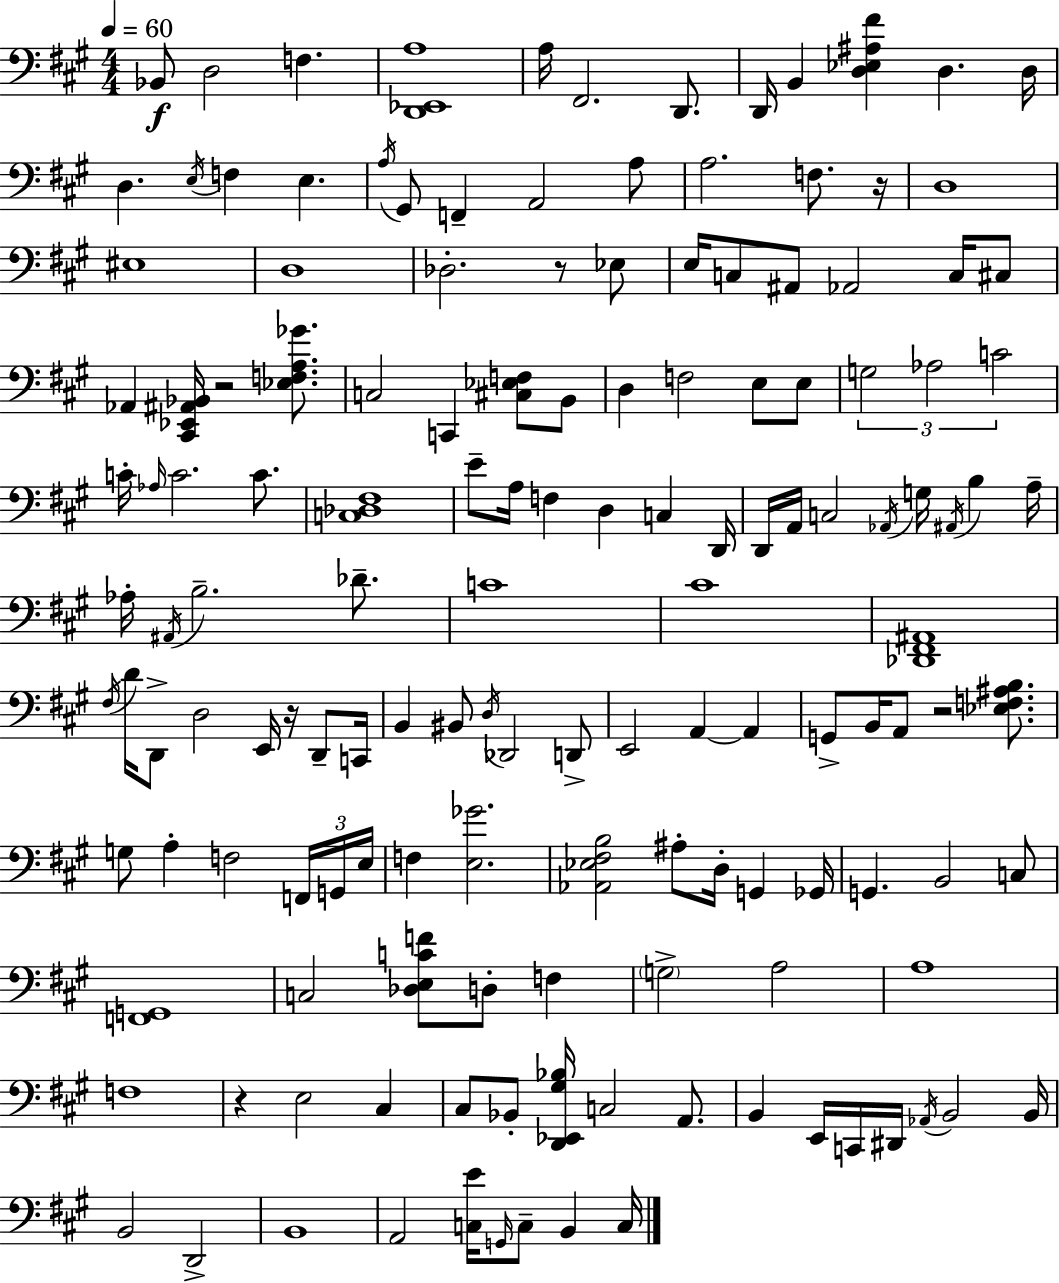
X:1
T:
M:4/4
L:1/8
Q:1/4=60
K:A clef=bass
!f!_B,, D,4 =F,3 | [D,,_E,,A,]8 | A,/2 F,,6 D,,3/2 | D,,/2 B,,2 [D,_E,^A,F]2 D,3 D,/2 |
D,3 {/E,/2} =F,2 E,3 | {/A,/2} G,, !tenuto!=F,,2 A,,4 A, | A,6 =F,3/2 z/2 | D,8 |
^E,8 | D,8 | ._D,6 z _E, | E,/2 =C, ^A,, _A,,4 =C,/2 ^C, |
_A,,2 [C,,_E,,^A,,_B,,]/2 z4 [_E,=F,=A,_G]3/2 | =C,4 =C,,2 [^C,_E,=F,] B,, | D,2 =F,4 E, E, | (3=G,4 _A,4 =C4 |
.=C/2 {_A,/2} =C6 =C3/2 | [=C,_D,F,]8 | !tenuto!E A,/2 =F,2 D,2 =C,2 D,,/2 | D,,/2 A,,/2 =C,4 {/_A,,/2} =G,/2 {/^A,,/2} B,2 !tenuto!=A,/2 |
._A,/2 {/^A,,/2} !tenuto!B,6 !tenuto!_D3/2 | =C8 | C8 | [_D,,F,,^A,,]8 |
{/F,/2} D/2 !accent!D,, D,4 E,,/2 z/2 !tenuto!D,, =C,,/2 | B,,2 ^B,, {/D,/2} _D,,4 !accent!=D,, | E,,4 A,,2- A,,2 | !accent!=G,, B,,/2 A,, z4 [_E,=F,^A,B,]3/2 |
=G, .A,2 =F,4 (3=F,,/2 =G,,/2 E,/2 | =F,2 [E,_G]6 | [_A,,_E,F,B,]4 .^A, .D,/2 =G,,2 _G,,/2 | =G,,3 B,,4 =C, |
[=F,,=G,,]8 | =C,4 [_D,E,=C=F] .=D, =F,2 | !accent!=G,4 A,4 | A,8 |
=F,8 | z2 E,4 C,2 | C, ._B,, [D,,_E,,G,_B,]/2 =C,4 A,,3/2 | B,,2 E,,/2 =C,,/2 ^D,,/2 {/_A,,/2} B,,4 B,,/2 |
B,,4 !accent!D,,4 | B,,8 | A,,4 [=C,E]/2 {=G,,/2} !tenuto!=C, B,,2 =C,/2 |]